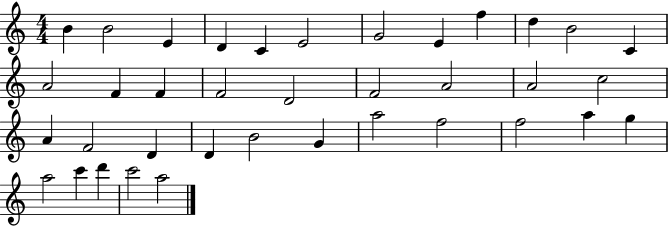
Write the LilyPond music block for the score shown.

{
  \clef treble
  \numericTimeSignature
  \time 4/4
  \key c \major
  b'4 b'2 e'4 | d'4 c'4 e'2 | g'2 e'4 f''4 | d''4 b'2 c'4 | \break a'2 f'4 f'4 | f'2 d'2 | f'2 a'2 | a'2 c''2 | \break a'4 f'2 d'4 | d'4 b'2 g'4 | a''2 f''2 | f''2 a''4 g''4 | \break a''2 c'''4 d'''4 | c'''2 a''2 | \bar "|."
}